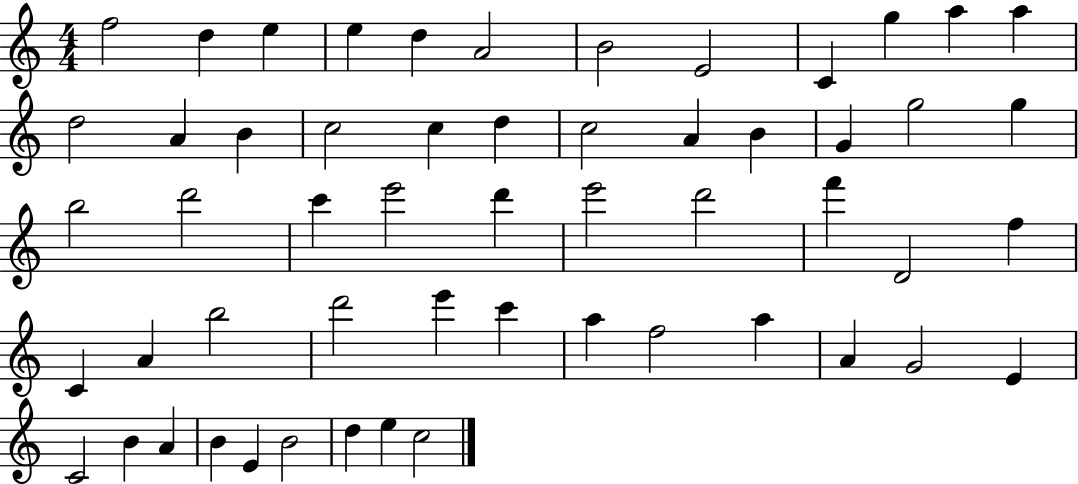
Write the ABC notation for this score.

X:1
T:
M:4/4
L:1/8
K:C
f4 d2 e2 | e2 d2 A4 | B4 E4 | C2 g2 a2 a2 |
d4 A2 B2 | c4 c2 d2 | c4 A2 B2 | G2 g4 g2 |
b4 d'4 | c'2 e'4 d'2 | e'4 d'4 | f'2 D4 f2 |
C2 A2 b4 | d'4 e'2 c'2 | a2 f4 a2 | A2 G4 E2 |
C4 B2 A2 | B2 E2 B4 | d2 e2 c4 |]